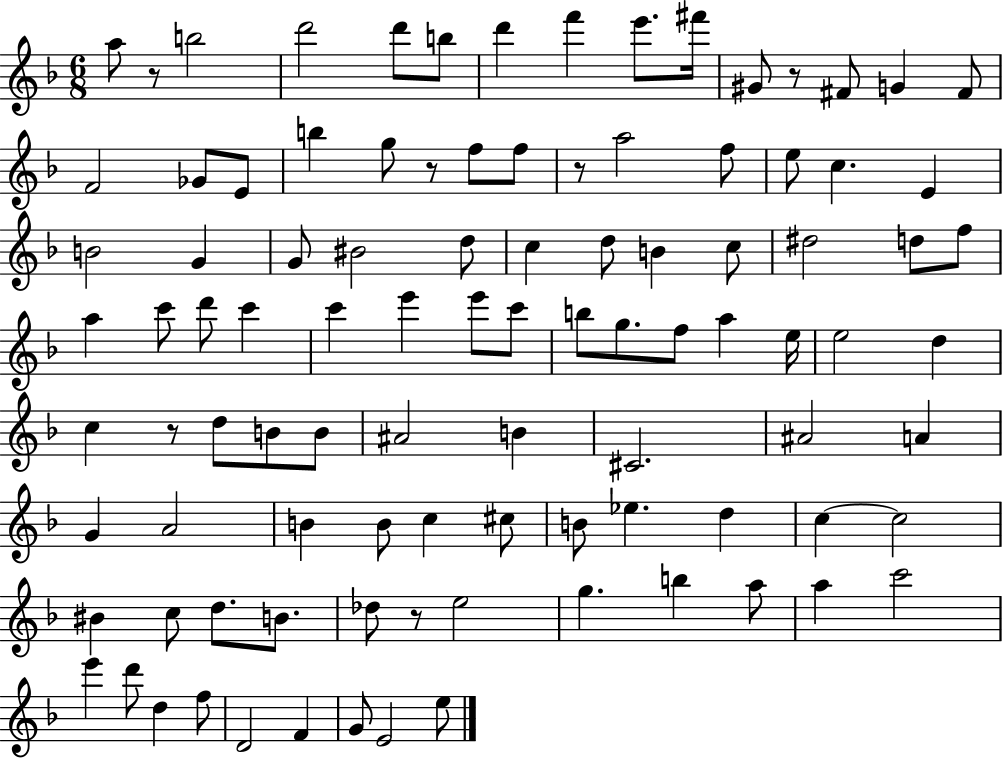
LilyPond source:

{
  \clef treble
  \numericTimeSignature
  \time 6/8
  \key f \major
  a''8 r8 b''2 | d'''2 d'''8 b''8 | d'''4 f'''4 e'''8. fis'''16 | gis'8 r8 fis'8 g'4 fis'8 | \break f'2 ges'8 e'8 | b''4 g''8 r8 f''8 f''8 | r8 a''2 f''8 | e''8 c''4. e'4 | \break b'2 g'4 | g'8 bis'2 d''8 | c''4 d''8 b'4 c''8 | dis''2 d''8 f''8 | \break a''4 c'''8 d'''8 c'''4 | c'''4 e'''4 e'''8 c'''8 | b''8 g''8. f''8 a''4 e''16 | e''2 d''4 | \break c''4 r8 d''8 b'8 b'8 | ais'2 b'4 | cis'2. | ais'2 a'4 | \break g'4 a'2 | b'4 b'8 c''4 cis''8 | b'8 ees''4. d''4 | c''4~ c''2 | \break bis'4 c''8 d''8. b'8. | des''8 r8 e''2 | g''4. b''4 a''8 | a''4 c'''2 | \break e'''4 d'''8 d''4 f''8 | d'2 f'4 | g'8 e'2 e''8 | \bar "|."
}